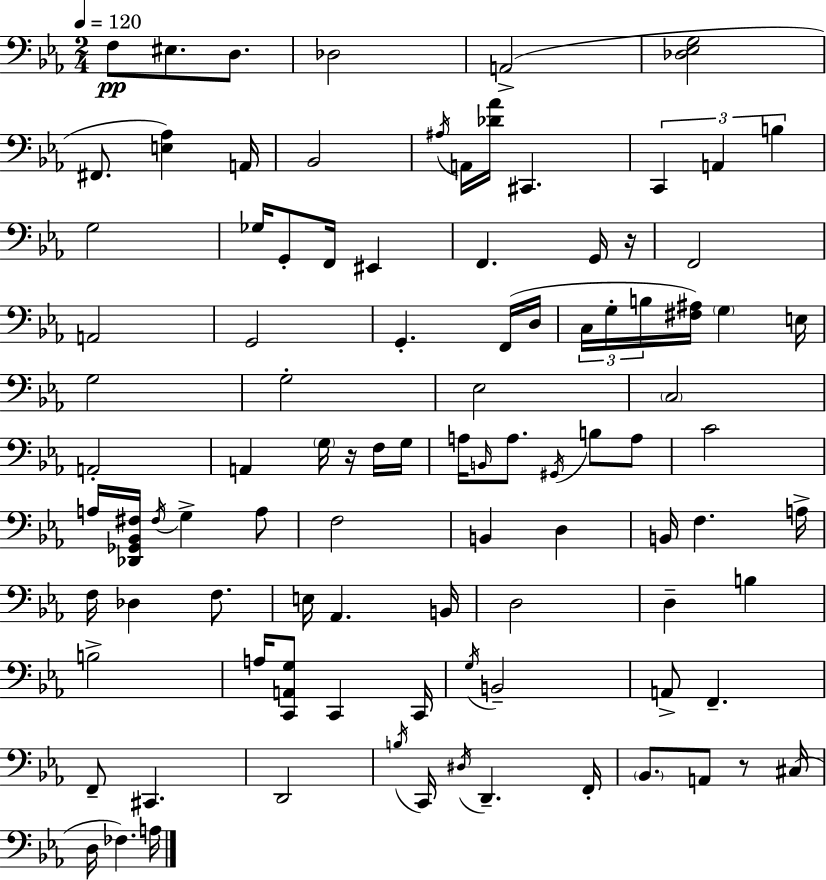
X:1
T:
M:2/4
L:1/8
Q:1/4=120
K:Eb clef=bass
!pp!F, ^E,3/2 D,3/2 | _D,4 | (!accent!=A,,4 | [_D,E,G,]4 |
^F,,3/2 [=E,A,]2) =A,,/2 | B,,4 | {/^A,/2} =A,,/2 [_D_A]/2 ^C,,3 | (3C,,2 =A,,2 =B,2 |
G,4 | _G,/2 .=G,, F,,/2 ^E,,2 | F,,3 G,,/2 z/2 | F,,4 |
=A,,4 | G,,4 | .G,,3 (F,,/2 D,/2 | (3C,/2 .G,/2 =B,/2 [^F,^A,]/2) G,2 =E,/2 |
G,4 | .G,4 | E,4 | C,4 |
.=A,,4 | =A,,2 G,/2 z/2 F,/2 G,/2 | =A,/2 {=B,,/2} =A,3/2 {/^G,,/2} =B, =A, | C4 |
=A,/2 [_D,,_G,,B,,^F,]/2 {/^F,/2} !accent!=G,2 =A, | F,4 | =B,,2 D,2 | =B,,/2 F,3 !accent!=A,/2 |
F,/2 _D,2 F,3/2 | =E,/2 A,,3 =B,,/2 | D,4 | !tenuto!D,2 =B,2 |
!accent!=B,4 | =A,/2 [C,,=A,,G,] C,,2 C,,/2 | {/G,/2} !tenuto!=B,,4 | !accent!=A,, !tenuto!F,,3 |
!tenuto!F,, ^C,,3 | D,,4 | {/=B,/2} C,,/2 {/^D,/2} !tenuto!=D,,3 .F,,/2 | B,,3/2 =A,, z (^C,/2 |
D,/2 _F,3) =A,/2 |]